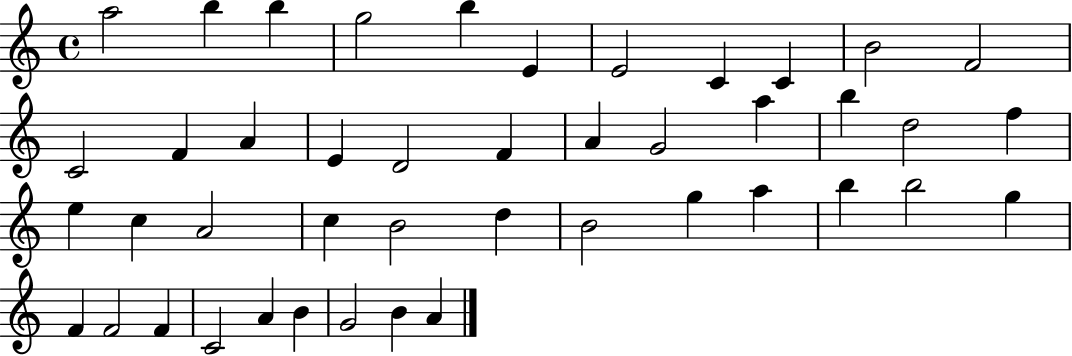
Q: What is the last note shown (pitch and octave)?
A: A4